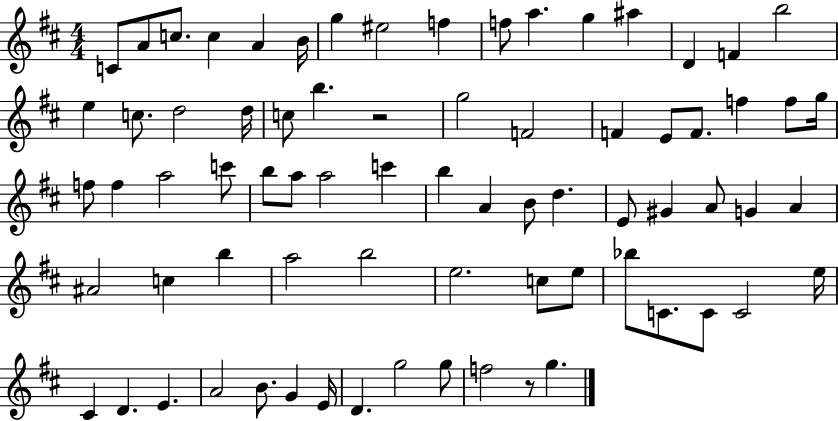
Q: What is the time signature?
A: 4/4